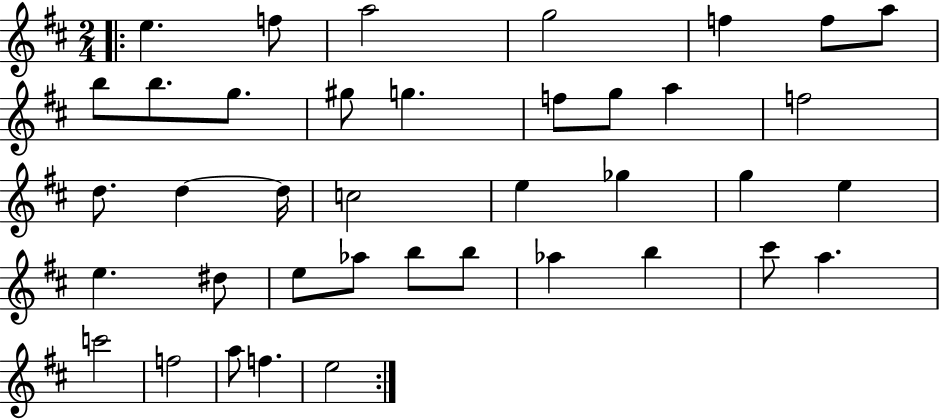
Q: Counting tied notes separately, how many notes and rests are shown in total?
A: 39